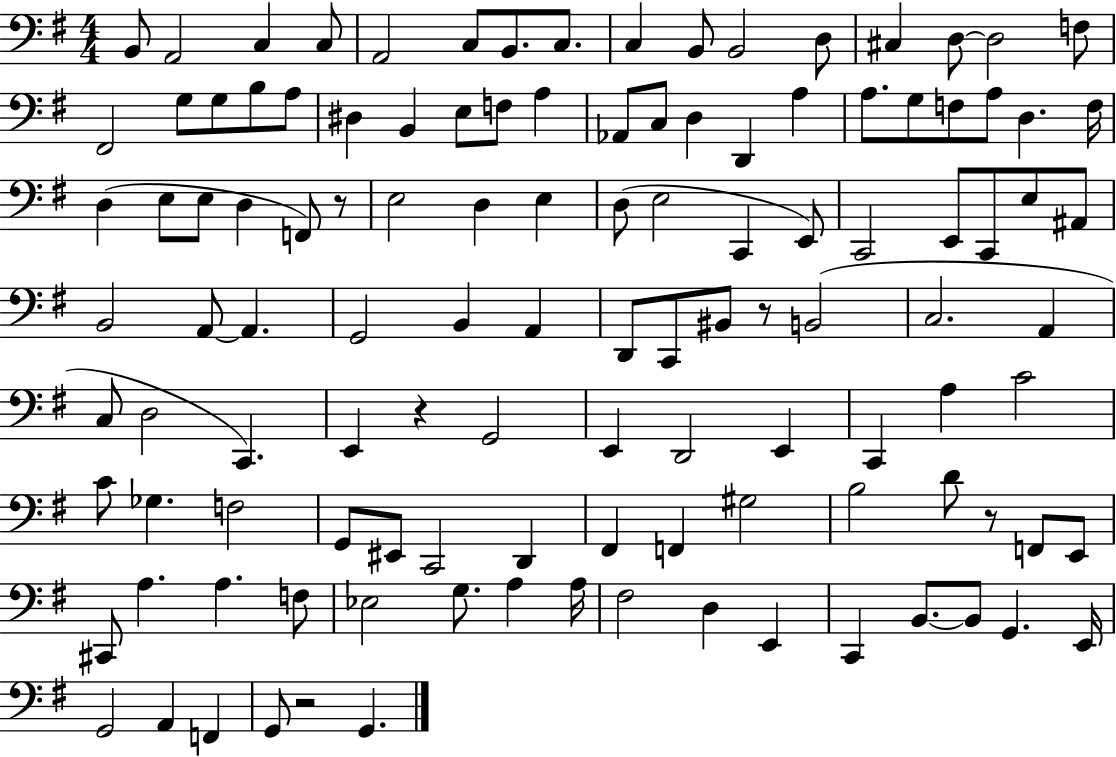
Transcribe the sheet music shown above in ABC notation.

X:1
T:
M:4/4
L:1/8
K:G clef=bass
B,, A,,4 C,2 C, | A,,4 C, B,,3/2 C,3/2 | C,2 B,, B,,4 D, | ^C,2 D,- D,4 =F, |
F,,4 G, G, B, A, | ^D,2 B,,2 E, =F, A,2 | _A,, C, D,2 D,,2 =A,2 | A,3/2 G, =F, A, D,3 =F,/2 |
(D,2 E, E, D,2 =F,,) z | E,4 D,2 E,2 | (D, E,4 C,,2 E,,) | C,,4 E,, C,, E, ^A,, |
B,,4 A,,- A,,3 | G,,4 B,,2 A,,2 | D,, C,, ^B,, z (=B,,4 | C,6 A,,2 |
C, D,4 C,,3) | E,,2 z2 G,,4 | E,,2 D,,4 E,,2 | C,,2 A,2 C4 |
C _G,3 =F,4 | G,, ^E,, C,,4 D,,2 | F,,2 =F,,2 ^G,4 | B,4 D z =F,, E,, |
^C,, A,3 A,3 =F, | _E,4 G,3/2 A,2 A,/2 | F,4 D,2 E,,2 | C,,2 B,,3/2- B,, G,,3 E,,/2 |
G,,4 A,,2 =F,,2 | G,, z4 G,,3 |]